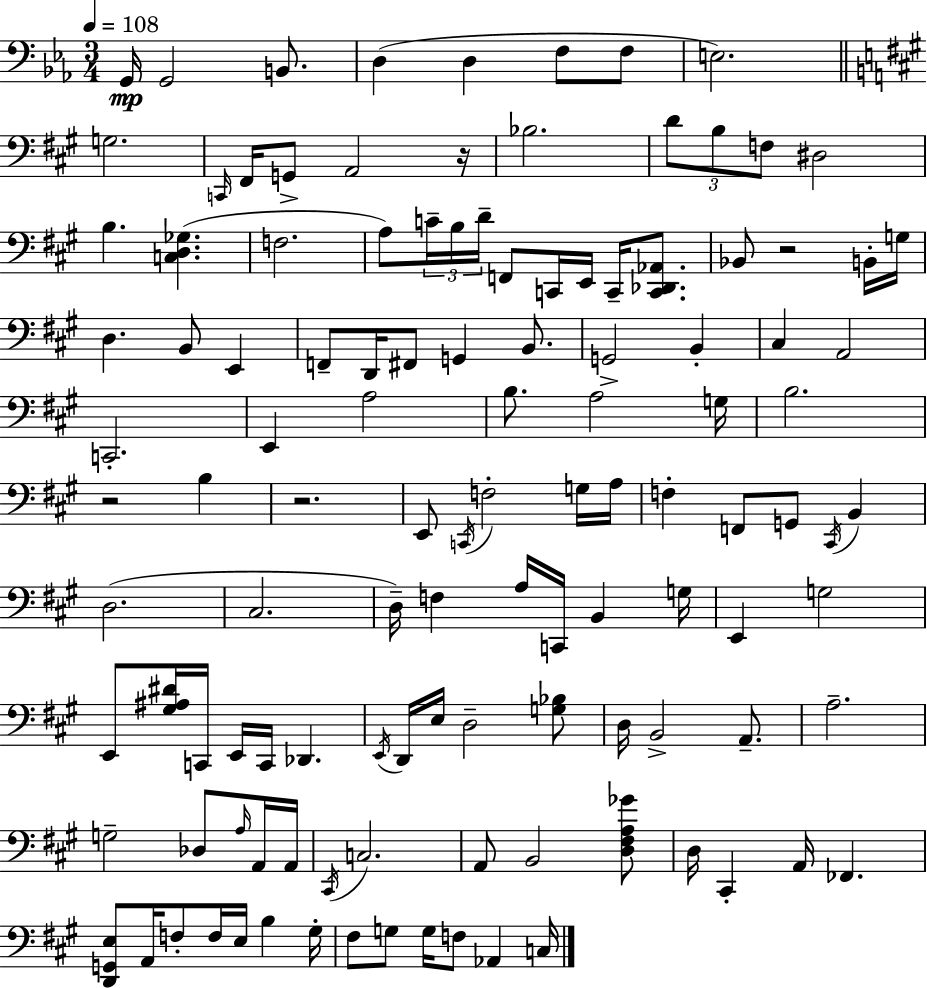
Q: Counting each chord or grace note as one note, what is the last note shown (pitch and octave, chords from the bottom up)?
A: C3